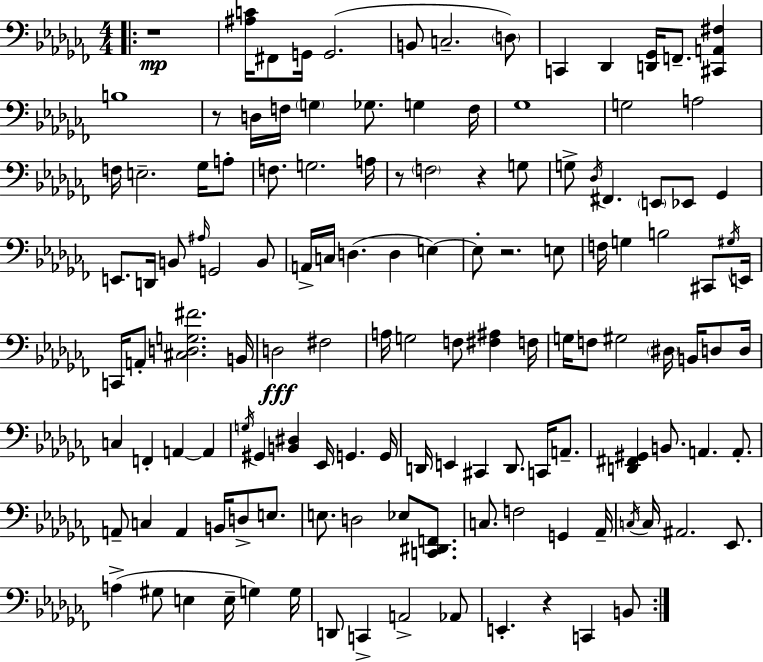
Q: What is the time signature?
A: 4/4